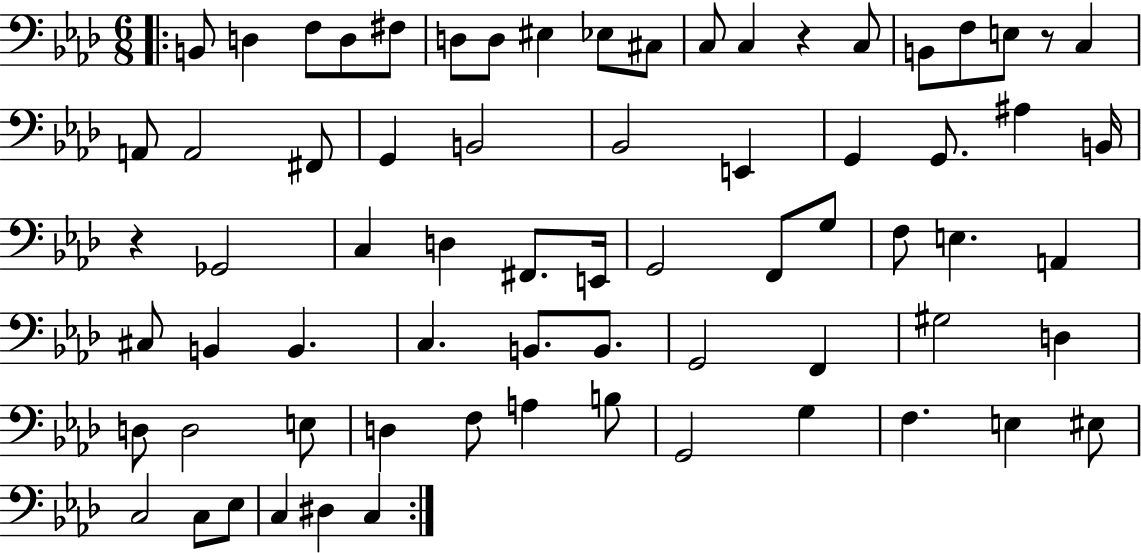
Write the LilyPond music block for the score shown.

{
  \clef bass
  \numericTimeSignature
  \time 6/8
  \key aes \major
  \repeat volta 2 { \bar ".|:" b,8 d4 f8 d8 fis8 | d8 d8 eis4 ees8 cis8 | c8 c4 r4 c8 | b,8 f8 e8 r8 c4 | \break a,8 a,2 fis,8 | g,4 b,2 | bes,2 e,4 | g,4 g,8. ais4 b,16 | \break r4 ges,2 | c4 d4 fis,8. e,16 | g,2 f,8 g8 | f8 e4. a,4 | \break cis8 b,4 b,4. | c4. b,8. b,8. | g,2 f,4 | gis2 d4 | \break d8 d2 e8 | d4 f8 a4 b8 | g,2 g4 | f4. e4 eis8 | \break c2 c8 ees8 | c4 dis4 c4 | }
}